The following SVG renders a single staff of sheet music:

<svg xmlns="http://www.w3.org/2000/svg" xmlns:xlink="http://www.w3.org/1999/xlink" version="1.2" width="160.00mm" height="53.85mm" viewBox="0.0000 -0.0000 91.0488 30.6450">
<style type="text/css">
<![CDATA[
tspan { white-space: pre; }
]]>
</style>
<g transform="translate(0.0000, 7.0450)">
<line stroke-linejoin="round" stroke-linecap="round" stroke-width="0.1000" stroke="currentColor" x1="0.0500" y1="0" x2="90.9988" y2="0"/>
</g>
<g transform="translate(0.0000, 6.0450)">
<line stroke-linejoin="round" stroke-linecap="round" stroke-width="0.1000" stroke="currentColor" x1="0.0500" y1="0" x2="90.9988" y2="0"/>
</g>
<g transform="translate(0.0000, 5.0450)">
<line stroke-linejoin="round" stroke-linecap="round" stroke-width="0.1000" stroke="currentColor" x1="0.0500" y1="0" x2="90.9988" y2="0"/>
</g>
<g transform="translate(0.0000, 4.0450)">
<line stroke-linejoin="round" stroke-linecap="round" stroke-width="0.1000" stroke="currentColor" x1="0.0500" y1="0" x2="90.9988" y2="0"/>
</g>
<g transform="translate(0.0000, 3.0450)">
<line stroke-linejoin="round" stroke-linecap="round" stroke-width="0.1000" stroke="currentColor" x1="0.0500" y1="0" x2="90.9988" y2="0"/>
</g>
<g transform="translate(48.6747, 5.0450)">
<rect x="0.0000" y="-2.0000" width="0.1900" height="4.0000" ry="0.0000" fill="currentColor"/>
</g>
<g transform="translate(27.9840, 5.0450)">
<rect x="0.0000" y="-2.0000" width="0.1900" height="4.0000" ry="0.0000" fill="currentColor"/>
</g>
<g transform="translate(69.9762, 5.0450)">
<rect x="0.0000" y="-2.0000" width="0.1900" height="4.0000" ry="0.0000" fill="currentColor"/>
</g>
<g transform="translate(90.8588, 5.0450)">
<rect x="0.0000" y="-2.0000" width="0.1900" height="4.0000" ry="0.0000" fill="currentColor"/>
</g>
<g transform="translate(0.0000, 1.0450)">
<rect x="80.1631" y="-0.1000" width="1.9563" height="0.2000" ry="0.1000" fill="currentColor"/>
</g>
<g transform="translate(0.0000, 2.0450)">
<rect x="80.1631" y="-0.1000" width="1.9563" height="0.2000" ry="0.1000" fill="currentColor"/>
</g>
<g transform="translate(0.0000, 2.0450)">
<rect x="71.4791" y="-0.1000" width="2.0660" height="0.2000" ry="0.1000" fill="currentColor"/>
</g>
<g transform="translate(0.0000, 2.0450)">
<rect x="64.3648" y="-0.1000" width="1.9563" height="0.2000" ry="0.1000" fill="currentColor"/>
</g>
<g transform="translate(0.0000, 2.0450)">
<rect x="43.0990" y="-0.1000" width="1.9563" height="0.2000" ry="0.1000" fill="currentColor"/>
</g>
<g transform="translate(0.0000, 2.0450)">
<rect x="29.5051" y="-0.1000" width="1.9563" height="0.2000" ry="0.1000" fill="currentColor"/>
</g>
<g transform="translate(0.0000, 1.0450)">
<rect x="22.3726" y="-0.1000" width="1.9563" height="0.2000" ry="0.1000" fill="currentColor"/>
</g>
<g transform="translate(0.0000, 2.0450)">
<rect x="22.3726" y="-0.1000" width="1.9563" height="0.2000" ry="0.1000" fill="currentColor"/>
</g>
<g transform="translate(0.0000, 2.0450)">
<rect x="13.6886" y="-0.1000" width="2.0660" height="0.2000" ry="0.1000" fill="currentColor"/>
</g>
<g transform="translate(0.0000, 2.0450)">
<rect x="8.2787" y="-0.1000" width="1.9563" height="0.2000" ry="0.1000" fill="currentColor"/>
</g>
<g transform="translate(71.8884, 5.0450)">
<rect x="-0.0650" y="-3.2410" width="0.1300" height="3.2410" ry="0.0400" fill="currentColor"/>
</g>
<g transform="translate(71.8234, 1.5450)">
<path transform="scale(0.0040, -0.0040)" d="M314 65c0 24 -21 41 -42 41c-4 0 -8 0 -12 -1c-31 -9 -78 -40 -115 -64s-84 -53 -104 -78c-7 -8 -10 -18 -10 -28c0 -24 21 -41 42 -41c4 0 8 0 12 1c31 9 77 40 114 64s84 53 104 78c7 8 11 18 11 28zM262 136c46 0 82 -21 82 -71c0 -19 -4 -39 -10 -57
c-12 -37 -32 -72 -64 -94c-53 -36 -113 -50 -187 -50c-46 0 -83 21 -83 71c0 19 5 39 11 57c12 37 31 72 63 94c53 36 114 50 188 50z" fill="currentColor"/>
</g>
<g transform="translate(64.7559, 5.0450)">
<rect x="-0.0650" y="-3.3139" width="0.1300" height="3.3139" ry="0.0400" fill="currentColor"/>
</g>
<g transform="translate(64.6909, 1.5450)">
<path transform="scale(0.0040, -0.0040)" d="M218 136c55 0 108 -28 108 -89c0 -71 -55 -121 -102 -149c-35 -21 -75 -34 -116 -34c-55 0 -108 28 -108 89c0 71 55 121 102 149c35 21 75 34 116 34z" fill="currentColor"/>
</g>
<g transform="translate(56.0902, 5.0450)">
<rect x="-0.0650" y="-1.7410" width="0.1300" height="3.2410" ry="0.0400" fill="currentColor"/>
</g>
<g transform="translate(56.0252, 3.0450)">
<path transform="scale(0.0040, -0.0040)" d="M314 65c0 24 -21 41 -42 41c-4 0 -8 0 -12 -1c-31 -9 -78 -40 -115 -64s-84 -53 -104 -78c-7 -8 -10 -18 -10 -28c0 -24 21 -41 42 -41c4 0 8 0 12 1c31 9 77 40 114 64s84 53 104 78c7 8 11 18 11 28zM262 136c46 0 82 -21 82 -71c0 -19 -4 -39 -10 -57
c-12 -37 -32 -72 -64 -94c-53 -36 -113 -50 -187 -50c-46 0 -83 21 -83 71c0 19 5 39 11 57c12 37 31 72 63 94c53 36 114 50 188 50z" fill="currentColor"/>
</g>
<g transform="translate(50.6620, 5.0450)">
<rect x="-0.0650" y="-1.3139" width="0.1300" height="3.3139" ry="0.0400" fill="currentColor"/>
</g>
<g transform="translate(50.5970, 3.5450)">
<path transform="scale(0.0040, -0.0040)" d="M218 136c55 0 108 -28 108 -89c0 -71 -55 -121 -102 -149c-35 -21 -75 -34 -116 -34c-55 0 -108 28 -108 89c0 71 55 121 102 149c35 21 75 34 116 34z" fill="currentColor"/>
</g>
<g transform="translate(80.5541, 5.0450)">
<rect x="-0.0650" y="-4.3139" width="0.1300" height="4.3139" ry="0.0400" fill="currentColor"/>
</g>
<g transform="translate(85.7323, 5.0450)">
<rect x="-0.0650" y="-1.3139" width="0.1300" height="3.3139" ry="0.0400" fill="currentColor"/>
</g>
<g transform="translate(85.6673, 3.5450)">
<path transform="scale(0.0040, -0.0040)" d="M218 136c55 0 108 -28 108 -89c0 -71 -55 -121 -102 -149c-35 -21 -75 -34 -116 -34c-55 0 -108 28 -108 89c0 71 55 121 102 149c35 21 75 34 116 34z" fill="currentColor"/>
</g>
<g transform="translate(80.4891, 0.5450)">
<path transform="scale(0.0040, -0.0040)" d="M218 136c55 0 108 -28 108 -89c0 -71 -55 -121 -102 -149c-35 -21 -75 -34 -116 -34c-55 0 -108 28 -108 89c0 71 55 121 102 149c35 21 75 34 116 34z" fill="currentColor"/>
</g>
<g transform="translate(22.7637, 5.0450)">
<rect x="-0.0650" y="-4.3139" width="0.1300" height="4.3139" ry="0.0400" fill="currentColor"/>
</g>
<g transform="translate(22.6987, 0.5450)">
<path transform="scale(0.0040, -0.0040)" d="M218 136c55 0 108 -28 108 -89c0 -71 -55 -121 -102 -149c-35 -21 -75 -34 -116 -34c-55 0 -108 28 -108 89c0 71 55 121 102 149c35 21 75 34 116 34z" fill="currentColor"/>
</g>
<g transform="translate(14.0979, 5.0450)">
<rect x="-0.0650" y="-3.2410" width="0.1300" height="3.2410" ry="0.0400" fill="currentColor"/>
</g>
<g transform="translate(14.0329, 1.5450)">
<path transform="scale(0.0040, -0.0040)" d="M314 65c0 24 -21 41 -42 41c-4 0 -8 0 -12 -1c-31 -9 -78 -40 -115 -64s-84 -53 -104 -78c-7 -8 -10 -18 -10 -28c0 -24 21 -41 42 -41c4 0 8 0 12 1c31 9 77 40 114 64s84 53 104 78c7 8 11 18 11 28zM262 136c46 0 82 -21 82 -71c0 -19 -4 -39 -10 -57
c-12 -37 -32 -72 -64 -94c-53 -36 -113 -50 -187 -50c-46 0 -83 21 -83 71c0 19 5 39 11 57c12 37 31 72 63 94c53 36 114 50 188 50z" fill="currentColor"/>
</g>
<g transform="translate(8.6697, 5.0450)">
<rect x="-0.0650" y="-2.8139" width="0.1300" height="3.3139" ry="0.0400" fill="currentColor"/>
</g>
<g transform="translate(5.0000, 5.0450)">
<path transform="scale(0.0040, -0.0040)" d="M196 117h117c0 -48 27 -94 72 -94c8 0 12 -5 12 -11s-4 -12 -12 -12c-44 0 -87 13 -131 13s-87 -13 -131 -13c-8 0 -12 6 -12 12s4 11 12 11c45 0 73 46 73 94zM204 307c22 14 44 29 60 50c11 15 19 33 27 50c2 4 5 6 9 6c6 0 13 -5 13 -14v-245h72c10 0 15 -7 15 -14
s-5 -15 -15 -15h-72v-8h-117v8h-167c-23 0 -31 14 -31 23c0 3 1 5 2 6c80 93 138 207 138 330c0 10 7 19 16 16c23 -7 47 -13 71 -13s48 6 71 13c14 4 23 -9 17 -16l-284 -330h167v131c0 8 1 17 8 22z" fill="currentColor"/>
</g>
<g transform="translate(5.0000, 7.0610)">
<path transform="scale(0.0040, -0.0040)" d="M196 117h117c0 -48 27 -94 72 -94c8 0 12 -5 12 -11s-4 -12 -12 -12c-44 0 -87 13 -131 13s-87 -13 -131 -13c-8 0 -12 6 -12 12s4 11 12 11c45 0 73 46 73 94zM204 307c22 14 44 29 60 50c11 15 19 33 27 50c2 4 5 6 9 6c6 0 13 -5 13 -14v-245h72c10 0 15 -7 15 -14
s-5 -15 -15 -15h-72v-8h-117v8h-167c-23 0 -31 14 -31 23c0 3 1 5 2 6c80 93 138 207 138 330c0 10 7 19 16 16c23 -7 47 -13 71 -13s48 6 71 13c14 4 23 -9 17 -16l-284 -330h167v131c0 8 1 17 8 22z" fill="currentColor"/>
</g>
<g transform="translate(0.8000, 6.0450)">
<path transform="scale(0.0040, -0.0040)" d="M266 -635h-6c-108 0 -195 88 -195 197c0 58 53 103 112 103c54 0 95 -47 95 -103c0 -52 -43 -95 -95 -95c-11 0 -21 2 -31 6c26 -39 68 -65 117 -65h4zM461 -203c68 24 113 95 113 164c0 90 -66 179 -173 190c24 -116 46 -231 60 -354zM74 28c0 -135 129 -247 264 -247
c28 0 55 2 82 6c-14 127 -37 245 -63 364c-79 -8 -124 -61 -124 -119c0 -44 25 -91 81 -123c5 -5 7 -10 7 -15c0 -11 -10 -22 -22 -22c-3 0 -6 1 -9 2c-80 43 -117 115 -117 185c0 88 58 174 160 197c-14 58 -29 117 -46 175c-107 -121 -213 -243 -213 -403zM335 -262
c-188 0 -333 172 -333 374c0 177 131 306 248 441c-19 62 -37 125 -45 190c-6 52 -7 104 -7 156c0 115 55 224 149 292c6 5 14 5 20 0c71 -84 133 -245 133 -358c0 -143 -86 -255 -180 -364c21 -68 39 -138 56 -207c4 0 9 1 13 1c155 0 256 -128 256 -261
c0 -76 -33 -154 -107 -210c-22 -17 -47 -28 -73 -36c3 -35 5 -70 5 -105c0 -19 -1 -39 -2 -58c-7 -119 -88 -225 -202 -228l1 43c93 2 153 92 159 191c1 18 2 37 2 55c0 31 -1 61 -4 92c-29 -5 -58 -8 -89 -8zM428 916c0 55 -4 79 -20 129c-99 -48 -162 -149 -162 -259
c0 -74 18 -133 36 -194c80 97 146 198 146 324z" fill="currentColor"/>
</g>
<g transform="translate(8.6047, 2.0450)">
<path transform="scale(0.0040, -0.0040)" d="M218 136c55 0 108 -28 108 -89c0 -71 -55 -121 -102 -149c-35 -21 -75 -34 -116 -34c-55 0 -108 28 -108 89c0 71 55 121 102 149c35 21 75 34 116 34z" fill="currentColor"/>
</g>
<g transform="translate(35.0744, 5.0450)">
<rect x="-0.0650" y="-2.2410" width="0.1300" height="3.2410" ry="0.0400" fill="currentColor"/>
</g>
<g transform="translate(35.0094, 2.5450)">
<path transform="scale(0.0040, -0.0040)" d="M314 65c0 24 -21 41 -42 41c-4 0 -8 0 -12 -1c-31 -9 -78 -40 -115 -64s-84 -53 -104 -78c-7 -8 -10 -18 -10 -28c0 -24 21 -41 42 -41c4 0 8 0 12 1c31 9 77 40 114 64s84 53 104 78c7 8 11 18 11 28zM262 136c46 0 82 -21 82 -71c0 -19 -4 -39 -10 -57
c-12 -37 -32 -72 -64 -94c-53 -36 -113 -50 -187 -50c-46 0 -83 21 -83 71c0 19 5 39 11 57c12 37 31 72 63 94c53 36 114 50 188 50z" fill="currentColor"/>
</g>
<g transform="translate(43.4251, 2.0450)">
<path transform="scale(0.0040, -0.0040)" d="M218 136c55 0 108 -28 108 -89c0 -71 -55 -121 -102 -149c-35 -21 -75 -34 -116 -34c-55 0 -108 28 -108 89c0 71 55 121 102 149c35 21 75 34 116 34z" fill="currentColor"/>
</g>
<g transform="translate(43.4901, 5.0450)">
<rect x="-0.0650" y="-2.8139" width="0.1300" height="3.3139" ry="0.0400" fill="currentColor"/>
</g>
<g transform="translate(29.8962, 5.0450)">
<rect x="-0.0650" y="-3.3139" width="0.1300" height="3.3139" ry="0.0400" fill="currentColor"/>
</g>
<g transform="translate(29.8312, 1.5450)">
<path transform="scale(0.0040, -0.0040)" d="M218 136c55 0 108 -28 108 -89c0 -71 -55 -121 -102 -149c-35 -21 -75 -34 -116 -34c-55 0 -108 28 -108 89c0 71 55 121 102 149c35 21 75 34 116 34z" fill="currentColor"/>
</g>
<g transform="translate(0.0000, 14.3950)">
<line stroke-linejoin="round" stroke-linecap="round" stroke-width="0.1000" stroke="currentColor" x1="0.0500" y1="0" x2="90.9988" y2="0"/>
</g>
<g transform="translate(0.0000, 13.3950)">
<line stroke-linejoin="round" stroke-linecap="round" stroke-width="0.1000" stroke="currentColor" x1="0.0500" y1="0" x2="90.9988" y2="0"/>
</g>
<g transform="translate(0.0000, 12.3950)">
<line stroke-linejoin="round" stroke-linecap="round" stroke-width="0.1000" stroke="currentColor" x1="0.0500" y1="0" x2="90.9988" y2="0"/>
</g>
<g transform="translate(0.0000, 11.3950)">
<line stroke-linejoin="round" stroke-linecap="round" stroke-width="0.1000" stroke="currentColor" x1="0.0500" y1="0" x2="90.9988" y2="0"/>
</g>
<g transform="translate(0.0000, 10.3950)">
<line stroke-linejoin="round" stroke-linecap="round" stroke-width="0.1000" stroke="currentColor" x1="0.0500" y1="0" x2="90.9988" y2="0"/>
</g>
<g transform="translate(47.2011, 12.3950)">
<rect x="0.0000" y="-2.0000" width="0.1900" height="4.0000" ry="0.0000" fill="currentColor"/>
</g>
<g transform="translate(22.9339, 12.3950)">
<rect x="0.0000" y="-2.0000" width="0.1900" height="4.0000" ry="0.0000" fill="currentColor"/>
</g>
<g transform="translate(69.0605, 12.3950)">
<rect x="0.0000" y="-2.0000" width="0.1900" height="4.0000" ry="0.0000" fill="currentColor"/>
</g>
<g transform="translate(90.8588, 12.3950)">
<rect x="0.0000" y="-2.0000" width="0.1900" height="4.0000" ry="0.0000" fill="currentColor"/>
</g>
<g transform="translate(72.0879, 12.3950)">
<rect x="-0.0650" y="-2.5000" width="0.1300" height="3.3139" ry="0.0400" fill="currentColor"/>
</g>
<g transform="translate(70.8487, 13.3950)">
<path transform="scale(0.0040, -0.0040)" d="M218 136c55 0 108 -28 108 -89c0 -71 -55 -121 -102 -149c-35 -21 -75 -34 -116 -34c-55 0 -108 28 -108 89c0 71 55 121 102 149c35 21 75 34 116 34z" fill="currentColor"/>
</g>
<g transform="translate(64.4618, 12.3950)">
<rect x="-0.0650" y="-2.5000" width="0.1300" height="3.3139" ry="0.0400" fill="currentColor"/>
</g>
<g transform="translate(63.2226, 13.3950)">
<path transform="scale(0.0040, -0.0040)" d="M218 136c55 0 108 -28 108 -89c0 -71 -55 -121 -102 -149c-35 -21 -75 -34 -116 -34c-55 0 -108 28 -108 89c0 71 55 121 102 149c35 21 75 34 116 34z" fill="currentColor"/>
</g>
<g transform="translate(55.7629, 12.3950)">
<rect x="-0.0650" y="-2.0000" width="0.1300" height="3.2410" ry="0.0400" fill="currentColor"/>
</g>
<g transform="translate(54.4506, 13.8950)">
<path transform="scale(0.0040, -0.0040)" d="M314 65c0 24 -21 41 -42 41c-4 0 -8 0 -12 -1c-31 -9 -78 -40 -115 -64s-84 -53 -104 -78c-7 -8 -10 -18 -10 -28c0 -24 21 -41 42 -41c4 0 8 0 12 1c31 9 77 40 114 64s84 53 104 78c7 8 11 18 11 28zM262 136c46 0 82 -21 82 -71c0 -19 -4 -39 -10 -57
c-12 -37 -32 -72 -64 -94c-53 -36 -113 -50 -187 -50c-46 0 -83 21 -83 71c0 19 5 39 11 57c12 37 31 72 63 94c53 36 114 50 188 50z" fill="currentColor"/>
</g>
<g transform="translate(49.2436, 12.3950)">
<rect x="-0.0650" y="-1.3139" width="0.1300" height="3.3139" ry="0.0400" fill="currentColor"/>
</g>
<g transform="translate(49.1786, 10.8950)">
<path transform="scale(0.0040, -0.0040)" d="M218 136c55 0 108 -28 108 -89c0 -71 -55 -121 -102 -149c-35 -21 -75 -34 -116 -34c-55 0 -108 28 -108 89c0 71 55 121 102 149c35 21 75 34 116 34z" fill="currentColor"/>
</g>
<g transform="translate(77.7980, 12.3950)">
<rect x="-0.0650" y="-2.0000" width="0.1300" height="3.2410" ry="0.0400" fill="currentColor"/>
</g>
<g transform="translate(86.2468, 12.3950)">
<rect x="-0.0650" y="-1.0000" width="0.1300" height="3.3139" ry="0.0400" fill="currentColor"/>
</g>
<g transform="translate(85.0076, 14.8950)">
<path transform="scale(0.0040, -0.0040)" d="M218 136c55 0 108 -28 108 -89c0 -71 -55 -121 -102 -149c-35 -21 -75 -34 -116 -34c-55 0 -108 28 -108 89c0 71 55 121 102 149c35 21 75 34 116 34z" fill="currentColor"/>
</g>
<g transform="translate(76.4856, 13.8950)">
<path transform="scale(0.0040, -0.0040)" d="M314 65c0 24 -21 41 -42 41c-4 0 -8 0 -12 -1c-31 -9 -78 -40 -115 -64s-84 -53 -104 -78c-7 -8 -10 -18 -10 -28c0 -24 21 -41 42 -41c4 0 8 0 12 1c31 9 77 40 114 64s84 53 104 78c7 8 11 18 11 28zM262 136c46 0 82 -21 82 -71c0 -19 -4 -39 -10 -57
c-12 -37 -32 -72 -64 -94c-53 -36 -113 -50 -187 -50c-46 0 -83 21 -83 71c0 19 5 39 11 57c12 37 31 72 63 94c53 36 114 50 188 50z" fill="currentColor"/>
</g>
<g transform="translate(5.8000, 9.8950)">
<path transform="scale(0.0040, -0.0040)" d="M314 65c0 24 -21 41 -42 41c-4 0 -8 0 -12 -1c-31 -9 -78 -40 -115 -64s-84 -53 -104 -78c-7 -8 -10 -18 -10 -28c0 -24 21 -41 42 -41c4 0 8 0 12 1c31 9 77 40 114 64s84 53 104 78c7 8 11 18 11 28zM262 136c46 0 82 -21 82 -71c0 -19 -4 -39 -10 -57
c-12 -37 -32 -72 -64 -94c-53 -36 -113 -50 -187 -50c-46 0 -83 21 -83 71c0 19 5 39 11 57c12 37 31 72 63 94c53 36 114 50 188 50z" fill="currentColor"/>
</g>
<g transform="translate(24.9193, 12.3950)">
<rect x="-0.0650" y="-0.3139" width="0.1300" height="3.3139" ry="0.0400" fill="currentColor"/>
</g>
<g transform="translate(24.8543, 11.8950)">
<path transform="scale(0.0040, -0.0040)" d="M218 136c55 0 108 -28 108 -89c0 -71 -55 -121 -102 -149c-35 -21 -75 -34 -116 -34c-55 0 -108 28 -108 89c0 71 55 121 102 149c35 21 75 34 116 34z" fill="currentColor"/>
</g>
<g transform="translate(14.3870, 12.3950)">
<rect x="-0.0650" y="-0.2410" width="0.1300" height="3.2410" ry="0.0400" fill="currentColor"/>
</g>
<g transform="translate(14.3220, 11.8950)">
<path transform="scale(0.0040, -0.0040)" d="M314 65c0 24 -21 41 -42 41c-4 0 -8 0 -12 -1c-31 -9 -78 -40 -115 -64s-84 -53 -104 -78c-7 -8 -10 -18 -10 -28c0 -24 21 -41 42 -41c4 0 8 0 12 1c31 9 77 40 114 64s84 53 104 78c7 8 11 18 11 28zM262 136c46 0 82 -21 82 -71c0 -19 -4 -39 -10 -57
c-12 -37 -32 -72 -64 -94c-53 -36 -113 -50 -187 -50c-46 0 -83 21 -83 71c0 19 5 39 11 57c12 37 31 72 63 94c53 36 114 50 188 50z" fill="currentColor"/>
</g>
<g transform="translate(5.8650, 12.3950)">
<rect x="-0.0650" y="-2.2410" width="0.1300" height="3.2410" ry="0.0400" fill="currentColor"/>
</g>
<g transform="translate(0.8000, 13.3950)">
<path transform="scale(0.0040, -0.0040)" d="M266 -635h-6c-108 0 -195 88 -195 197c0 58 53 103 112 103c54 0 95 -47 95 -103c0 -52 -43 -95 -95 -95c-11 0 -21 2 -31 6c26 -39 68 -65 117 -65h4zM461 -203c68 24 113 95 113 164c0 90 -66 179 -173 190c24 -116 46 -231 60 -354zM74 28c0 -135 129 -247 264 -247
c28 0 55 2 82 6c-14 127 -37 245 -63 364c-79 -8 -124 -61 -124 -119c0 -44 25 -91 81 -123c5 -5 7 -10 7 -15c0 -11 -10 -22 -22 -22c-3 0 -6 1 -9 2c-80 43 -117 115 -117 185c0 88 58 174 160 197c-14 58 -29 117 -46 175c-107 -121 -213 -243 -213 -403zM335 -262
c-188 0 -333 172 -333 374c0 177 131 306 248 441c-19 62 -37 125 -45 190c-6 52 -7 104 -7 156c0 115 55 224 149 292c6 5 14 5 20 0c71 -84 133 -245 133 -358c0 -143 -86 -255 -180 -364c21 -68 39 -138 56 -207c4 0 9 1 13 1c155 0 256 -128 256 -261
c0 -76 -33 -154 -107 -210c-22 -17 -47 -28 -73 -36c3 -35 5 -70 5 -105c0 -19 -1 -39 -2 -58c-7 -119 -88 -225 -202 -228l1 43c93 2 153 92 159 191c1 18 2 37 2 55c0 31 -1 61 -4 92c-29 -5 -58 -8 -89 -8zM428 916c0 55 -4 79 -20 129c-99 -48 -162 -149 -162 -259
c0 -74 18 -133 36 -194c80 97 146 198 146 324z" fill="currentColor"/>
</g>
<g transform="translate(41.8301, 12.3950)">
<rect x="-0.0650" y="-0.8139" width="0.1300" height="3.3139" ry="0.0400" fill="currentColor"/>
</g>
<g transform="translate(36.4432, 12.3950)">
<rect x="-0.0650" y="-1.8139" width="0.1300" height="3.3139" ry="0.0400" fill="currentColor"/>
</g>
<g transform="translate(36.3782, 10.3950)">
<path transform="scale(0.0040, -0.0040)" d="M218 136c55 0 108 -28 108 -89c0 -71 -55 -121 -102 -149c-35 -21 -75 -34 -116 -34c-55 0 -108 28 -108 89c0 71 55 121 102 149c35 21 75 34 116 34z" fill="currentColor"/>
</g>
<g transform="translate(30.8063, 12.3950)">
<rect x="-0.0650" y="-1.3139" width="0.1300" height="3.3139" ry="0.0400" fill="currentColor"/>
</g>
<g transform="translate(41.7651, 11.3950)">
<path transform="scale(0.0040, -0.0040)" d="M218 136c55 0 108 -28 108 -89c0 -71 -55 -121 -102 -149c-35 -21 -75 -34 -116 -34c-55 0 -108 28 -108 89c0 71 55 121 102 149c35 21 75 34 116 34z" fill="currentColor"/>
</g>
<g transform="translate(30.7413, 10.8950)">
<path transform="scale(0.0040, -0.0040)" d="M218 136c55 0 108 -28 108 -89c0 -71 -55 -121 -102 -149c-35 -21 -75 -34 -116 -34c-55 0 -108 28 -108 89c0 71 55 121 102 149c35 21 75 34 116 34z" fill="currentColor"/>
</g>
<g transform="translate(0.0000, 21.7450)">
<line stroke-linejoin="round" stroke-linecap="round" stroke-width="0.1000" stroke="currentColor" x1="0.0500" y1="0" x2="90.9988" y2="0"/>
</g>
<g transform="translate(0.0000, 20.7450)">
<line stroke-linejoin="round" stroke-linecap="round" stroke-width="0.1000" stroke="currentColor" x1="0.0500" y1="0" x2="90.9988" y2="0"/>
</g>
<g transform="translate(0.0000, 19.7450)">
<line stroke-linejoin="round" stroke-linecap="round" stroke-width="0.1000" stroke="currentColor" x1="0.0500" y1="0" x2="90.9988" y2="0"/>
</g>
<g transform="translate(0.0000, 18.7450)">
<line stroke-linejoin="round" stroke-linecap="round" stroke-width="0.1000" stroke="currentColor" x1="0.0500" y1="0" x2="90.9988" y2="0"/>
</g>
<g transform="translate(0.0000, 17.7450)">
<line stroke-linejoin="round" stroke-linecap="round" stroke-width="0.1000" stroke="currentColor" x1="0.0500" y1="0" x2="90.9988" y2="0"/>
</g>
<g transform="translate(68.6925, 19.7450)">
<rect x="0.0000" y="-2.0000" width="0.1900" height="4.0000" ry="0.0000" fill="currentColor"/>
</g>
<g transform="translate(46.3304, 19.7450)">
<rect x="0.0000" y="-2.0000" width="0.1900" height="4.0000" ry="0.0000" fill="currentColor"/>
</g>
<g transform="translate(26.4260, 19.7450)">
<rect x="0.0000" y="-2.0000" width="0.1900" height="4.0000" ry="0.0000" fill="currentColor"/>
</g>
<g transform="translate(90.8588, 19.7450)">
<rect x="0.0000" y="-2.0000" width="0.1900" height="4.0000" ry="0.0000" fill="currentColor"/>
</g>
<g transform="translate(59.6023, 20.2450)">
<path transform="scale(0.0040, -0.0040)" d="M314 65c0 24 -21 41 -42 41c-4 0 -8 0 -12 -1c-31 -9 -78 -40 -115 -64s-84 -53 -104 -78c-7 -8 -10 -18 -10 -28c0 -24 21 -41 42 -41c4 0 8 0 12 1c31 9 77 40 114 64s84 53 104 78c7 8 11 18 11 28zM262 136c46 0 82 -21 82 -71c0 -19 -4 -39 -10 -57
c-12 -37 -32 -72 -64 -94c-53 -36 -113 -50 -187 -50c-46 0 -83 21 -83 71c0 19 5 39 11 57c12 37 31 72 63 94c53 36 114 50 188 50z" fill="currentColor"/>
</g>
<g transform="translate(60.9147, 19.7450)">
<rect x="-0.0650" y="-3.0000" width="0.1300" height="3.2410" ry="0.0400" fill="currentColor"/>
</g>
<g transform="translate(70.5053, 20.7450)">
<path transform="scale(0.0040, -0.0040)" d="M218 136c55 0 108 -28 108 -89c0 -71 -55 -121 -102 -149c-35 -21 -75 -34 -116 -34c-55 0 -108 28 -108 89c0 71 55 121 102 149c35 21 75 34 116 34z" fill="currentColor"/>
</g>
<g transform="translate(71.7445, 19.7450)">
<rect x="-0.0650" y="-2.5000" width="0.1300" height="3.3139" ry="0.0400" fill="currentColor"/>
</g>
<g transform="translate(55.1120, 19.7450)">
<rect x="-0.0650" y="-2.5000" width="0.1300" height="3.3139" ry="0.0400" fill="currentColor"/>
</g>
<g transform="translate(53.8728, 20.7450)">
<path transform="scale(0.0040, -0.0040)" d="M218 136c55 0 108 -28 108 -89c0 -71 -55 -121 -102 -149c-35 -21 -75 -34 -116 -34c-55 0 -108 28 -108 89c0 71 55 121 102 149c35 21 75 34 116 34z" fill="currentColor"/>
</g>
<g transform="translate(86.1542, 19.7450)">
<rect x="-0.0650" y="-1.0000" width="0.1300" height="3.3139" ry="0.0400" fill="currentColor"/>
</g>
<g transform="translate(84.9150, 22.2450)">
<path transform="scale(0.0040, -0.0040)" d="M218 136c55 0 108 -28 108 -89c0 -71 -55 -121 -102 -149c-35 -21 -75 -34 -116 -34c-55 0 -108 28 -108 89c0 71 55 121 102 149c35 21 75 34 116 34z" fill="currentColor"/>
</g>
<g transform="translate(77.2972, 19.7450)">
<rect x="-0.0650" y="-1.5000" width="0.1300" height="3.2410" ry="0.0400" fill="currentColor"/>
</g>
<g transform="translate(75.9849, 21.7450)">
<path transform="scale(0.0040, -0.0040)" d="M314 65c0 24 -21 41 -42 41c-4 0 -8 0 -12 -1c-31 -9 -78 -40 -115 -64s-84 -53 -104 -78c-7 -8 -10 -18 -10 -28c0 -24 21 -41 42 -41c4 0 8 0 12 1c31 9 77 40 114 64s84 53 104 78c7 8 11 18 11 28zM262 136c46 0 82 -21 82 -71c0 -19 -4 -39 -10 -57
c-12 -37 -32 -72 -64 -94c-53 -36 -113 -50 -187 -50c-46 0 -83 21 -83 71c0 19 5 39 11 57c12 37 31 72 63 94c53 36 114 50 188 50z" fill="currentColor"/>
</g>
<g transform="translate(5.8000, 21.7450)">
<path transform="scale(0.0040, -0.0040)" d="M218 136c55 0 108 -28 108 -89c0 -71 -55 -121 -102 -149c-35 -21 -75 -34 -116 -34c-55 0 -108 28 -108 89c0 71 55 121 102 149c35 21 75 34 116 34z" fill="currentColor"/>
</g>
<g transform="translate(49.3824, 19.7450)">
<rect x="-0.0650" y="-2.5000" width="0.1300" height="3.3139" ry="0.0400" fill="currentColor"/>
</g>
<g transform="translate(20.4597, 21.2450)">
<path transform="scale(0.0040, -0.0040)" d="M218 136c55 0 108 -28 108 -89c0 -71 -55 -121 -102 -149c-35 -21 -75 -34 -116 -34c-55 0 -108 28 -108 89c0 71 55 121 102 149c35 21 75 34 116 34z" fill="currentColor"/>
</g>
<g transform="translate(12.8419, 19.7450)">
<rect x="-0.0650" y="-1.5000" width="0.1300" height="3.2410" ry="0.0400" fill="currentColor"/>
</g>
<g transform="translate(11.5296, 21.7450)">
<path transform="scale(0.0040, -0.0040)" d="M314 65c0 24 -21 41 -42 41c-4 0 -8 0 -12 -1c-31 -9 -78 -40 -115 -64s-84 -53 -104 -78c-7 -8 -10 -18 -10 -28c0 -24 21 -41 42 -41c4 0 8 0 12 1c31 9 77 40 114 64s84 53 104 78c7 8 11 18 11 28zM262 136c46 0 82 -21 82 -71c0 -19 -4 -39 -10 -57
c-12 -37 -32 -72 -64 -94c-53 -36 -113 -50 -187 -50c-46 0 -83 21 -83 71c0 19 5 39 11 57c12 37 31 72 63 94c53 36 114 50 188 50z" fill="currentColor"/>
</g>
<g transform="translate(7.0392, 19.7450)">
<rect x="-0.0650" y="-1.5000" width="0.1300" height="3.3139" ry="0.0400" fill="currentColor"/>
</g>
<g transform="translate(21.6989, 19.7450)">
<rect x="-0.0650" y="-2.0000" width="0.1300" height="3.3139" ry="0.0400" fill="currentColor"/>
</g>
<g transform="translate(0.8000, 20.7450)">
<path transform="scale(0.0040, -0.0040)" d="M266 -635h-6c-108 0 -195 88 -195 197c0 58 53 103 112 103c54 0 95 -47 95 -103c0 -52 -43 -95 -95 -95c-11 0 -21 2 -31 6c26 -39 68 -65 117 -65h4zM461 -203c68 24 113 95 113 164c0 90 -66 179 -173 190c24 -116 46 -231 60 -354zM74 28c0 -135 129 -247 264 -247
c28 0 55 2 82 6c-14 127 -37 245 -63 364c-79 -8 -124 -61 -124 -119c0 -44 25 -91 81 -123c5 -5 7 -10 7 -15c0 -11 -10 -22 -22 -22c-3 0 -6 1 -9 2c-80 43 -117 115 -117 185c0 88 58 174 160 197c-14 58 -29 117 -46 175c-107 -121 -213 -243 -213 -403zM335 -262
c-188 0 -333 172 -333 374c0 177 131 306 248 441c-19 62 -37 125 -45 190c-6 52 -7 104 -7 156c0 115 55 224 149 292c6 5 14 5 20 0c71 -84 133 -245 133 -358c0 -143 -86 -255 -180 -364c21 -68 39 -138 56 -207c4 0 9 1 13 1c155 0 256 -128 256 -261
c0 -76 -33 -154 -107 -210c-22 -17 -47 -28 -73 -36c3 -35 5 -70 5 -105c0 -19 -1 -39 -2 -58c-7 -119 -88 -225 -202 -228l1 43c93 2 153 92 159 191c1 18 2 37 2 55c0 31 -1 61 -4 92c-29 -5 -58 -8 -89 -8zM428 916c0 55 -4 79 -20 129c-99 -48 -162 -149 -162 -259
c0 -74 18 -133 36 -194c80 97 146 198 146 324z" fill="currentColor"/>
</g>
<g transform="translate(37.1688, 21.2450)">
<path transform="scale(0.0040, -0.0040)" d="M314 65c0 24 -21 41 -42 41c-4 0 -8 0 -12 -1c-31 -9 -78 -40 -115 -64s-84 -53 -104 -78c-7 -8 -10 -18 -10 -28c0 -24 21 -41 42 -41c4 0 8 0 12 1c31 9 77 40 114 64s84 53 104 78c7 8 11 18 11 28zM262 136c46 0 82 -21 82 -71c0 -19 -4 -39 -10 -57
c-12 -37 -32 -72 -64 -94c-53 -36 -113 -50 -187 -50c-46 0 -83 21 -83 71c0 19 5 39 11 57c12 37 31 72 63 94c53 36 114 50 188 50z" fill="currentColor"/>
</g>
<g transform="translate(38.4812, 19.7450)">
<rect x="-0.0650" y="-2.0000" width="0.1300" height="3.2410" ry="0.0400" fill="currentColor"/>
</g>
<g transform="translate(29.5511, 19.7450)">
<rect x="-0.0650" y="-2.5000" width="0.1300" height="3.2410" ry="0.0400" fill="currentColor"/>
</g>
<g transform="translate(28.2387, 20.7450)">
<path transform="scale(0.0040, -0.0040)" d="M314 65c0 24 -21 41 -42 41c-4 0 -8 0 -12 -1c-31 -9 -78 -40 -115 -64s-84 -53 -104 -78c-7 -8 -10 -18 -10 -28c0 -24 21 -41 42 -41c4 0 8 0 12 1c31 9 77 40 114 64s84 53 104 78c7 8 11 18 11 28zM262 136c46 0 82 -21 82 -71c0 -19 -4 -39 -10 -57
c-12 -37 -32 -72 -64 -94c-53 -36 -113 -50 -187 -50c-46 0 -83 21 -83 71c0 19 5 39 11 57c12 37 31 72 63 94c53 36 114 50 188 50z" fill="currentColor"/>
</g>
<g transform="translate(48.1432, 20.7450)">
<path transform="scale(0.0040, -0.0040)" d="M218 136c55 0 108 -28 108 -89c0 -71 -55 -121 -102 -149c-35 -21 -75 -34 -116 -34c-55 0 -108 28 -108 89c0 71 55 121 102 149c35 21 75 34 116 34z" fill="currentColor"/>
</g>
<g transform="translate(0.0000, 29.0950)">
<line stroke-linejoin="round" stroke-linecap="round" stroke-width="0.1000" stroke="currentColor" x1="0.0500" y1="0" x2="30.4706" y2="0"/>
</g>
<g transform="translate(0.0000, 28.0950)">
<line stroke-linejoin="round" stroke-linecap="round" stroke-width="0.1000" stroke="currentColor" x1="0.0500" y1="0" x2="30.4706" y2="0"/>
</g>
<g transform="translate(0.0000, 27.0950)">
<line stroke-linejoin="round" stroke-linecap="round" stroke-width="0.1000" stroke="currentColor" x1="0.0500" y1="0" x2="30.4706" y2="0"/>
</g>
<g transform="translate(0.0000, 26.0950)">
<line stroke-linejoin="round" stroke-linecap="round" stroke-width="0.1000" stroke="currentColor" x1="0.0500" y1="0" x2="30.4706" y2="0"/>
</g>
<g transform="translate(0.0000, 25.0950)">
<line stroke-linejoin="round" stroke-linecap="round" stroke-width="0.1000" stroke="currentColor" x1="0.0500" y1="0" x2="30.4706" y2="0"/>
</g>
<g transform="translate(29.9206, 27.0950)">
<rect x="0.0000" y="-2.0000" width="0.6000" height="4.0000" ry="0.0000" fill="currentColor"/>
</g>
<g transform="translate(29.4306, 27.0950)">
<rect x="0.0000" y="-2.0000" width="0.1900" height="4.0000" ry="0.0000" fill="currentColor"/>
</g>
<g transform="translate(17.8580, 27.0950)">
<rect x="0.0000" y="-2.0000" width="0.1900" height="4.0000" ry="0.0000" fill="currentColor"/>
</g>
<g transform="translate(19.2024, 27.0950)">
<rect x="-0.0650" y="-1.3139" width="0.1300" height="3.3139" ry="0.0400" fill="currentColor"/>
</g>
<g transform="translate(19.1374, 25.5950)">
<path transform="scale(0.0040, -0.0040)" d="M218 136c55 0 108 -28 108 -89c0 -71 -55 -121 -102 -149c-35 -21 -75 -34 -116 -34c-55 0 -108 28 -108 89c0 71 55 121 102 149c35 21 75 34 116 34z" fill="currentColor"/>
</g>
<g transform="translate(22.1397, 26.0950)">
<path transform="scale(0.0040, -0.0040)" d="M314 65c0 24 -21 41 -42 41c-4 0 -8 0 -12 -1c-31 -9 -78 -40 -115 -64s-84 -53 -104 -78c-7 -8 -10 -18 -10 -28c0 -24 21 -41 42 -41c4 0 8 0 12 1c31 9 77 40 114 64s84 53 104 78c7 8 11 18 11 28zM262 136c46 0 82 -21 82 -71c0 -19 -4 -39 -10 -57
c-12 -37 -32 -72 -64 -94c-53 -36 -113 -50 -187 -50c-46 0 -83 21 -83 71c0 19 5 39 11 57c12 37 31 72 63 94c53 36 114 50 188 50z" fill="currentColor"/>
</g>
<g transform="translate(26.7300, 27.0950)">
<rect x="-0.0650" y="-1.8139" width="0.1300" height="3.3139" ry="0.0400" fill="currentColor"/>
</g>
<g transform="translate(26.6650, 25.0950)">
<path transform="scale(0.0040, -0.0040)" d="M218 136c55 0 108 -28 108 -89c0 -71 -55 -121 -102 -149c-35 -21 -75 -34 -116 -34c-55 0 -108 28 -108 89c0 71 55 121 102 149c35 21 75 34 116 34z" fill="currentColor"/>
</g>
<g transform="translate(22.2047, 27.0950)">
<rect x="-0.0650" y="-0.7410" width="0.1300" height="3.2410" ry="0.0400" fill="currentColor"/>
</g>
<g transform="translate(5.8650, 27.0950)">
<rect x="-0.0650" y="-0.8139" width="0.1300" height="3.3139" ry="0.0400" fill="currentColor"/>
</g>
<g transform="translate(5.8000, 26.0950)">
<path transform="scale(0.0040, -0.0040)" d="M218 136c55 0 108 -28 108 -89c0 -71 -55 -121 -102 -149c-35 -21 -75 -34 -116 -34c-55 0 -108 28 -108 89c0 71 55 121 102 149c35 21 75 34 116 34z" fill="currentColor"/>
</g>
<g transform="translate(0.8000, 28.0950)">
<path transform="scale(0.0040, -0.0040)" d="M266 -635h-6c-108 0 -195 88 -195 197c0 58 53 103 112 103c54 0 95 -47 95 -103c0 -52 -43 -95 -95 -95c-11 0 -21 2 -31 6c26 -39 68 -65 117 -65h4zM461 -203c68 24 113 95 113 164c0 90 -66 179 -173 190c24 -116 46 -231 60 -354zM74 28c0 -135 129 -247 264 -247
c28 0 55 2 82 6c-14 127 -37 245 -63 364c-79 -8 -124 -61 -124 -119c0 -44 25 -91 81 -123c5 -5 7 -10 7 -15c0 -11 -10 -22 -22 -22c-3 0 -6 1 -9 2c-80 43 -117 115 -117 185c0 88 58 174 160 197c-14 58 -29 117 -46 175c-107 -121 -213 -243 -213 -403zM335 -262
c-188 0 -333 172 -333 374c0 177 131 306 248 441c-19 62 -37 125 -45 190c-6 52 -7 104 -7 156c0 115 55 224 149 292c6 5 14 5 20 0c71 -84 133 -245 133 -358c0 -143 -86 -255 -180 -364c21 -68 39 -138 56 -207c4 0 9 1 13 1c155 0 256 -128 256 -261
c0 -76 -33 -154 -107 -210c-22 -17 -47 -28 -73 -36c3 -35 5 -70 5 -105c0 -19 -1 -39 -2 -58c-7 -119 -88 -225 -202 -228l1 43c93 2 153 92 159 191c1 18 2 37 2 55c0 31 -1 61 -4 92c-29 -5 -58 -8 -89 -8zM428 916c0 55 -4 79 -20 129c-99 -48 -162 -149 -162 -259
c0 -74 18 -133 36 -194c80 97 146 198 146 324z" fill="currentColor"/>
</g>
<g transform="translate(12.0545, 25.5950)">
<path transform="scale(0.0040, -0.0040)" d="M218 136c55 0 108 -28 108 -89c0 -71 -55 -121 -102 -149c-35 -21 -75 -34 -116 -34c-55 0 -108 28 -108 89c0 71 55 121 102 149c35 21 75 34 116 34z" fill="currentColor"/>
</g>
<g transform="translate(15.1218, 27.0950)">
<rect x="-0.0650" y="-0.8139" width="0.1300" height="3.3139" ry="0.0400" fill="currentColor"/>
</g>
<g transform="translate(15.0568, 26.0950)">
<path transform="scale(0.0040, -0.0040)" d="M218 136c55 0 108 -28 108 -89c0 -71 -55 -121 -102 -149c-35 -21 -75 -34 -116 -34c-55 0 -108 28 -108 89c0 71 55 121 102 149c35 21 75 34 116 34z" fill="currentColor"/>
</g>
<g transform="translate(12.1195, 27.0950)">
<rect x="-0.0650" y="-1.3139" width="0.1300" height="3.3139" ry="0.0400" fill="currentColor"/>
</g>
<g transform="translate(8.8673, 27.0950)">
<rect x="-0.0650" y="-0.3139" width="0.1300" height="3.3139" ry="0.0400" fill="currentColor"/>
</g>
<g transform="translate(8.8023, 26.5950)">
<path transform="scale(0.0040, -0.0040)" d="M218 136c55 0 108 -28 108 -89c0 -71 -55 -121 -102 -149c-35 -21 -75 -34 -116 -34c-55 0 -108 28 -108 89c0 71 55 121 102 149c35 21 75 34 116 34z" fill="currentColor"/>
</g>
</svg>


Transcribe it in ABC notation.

X:1
T:
M:4/4
L:1/8
K:C
a2 b4 d'2 | b2 g4 a2 | e2 f4 b2 | b4 d'2 e2 |
g4 c4 | c2 e2 f2 d2 | e2 F4 G2 | G2 F4 D2 |
E2 E4 F2 | G4 F4 | G2 G2 A4 | G2 E4 D2 |
d2 c2 e2 d2 | e2 d4 f2 |]